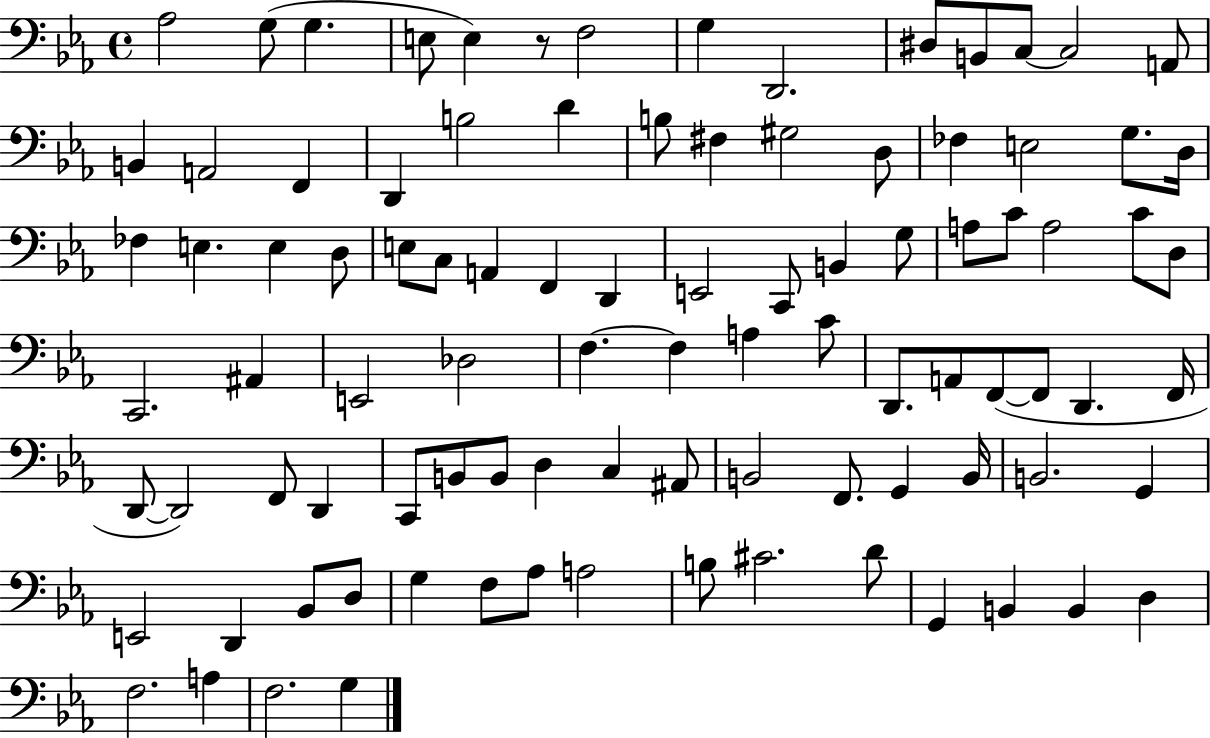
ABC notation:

X:1
T:
M:C
L:1/8
K:Eb clef=bass
A,4 (G, G,3 | =E, =E,2) z F,4 | G,2 D,,6 | ^D, =B,, C,- C,4 =A,, |
=B,,2 =A,,4 F,,2 | D,,2 =B,4 D2 | =B, ^F,2 ^G,4 D, | _F,2 =E,4 G,3/2 D,/2 |
_F,2 =E,3 =E,2 D, | =E, C, =A,,2 F,,2 D,,2 | =E,,4 C,, =B,,2 G, | =A, C =A,4 C D, |
C,,6 ^A,,2 | =E,,4 _D,4 | F,3- F,2 =A,2 C | D,,3/2 =A,, (F,,- F,, D,,3 F,,/2 |
D,,- D,,4) F,, D,,2 | C,, =B,, =B,, D,2 C,2 ^A,, | =B,,4 F,,3/2 G,,2 =B,,/2 | =B,,6 G,,2 |
=E,,4 D,,2 B,, D, | G,2 F, A, =A,4 | =B, ^C6 D | G,,2 =B,,2 =B,,2 D,2 |
F,6 =A,2 | F,6 G,2 |]